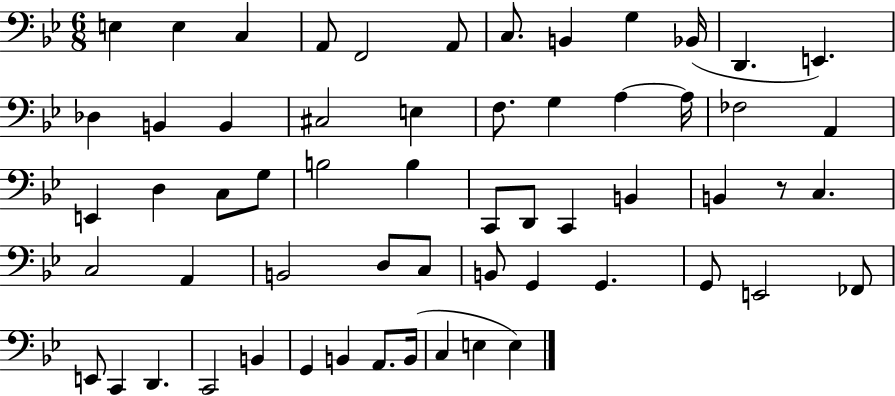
{
  \clef bass
  \numericTimeSignature
  \time 6/8
  \key bes \major
  e4 e4 c4 | a,8 f,2 a,8 | c8. b,4 g4 bes,16( | d,4. e,4.) | \break des4 b,4 b,4 | cis2 e4 | f8. g4 a4~ a16 | fes2 a,4 | \break e,4 d4 c8 g8 | b2 b4 | c,8 d,8 c,4 b,4 | b,4 r8 c4. | \break c2 a,4 | b,2 d8 c8 | b,8 g,4 g,4. | g,8 e,2 fes,8 | \break e,8 c,4 d,4. | c,2 b,4 | g,4 b,4 a,8. b,16( | c4 e4 e4) | \break \bar "|."
}